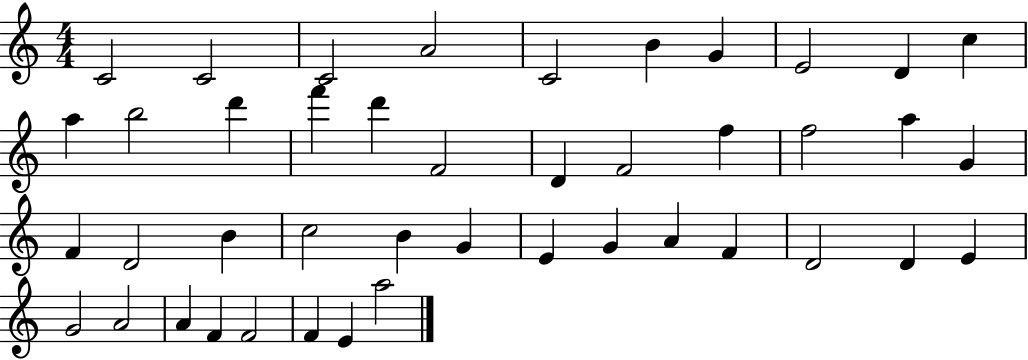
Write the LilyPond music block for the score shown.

{
  \clef treble
  \numericTimeSignature
  \time 4/4
  \key c \major
  c'2 c'2 | c'2 a'2 | c'2 b'4 g'4 | e'2 d'4 c''4 | \break a''4 b''2 d'''4 | f'''4 d'''4 f'2 | d'4 f'2 f''4 | f''2 a''4 g'4 | \break f'4 d'2 b'4 | c''2 b'4 g'4 | e'4 g'4 a'4 f'4 | d'2 d'4 e'4 | \break g'2 a'2 | a'4 f'4 f'2 | f'4 e'4 a''2 | \bar "|."
}